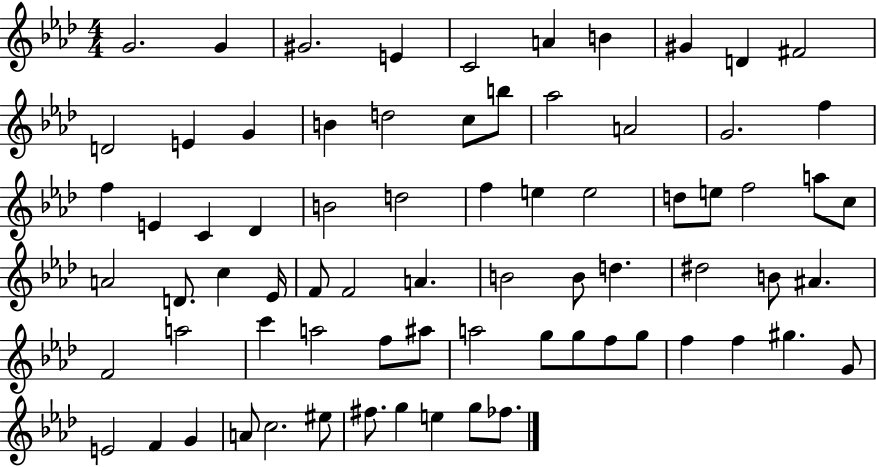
{
  \clef treble
  \numericTimeSignature
  \time 4/4
  \key aes \major
  g'2. g'4 | gis'2. e'4 | c'2 a'4 b'4 | gis'4 d'4 fis'2 | \break d'2 e'4 g'4 | b'4 d''2 c''8 b''8 | aes''2 a'2 | g'2. f''4 | \break f''4 e'4 c'4 des'4 | b'2 d''2 | f''4 e''4 e''2 | d''8 e''8 f''2 a''8 c''8 | \break a'2 d'8. c''4 ees'16 | f'8 f'2 a'4. | b'2 b'8 d''4. | dis''2 b'8 ais'4. | \break f'2 a''2 | c'''4 a''2 f''8 ais''8 | a''2 g''8 g''8 f''8 g''8 | f''4 f''4 gis''4. g'8 | \break e'2 f'4 g'4 | a'8 c''2. eis''8 | fis''8. g''4 e''4 g''8 fes''8. | \bar "|."
}